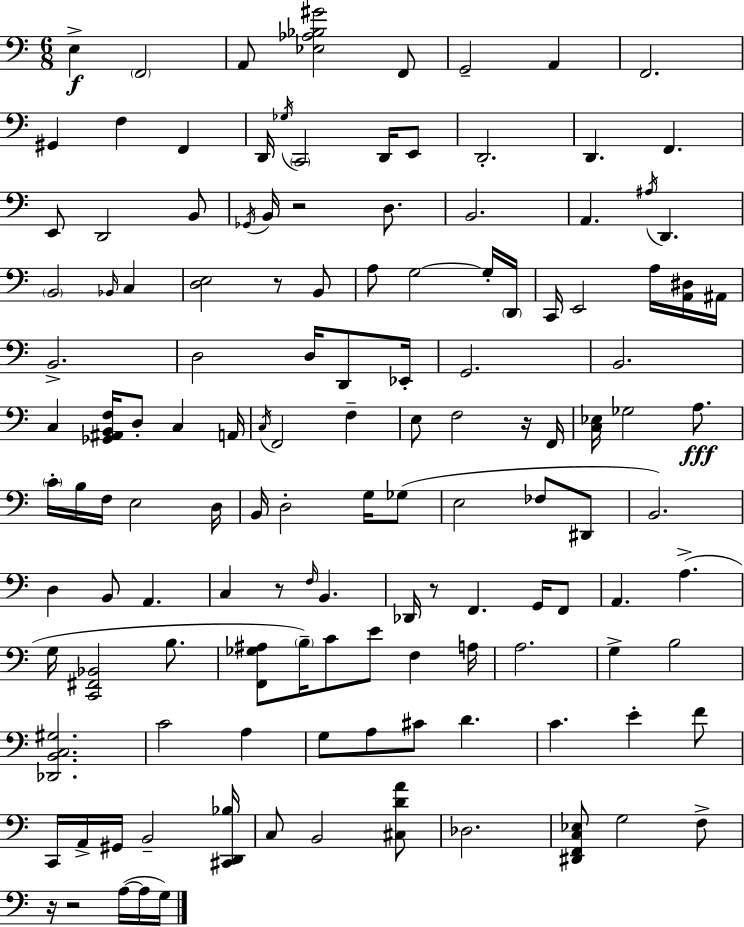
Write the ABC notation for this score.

X:1
T:
M:6/8
L:1/8
K:C clef=bass
!f!!accent!E,2 F,,4 | A,, [_E,_A,_B,^G]4 F,, | !tenuto!G,,4 A,,2 | F,,6 |
^G,,2 F,2 F,,2 | D,,/2 {/_G,/2} C,,4 D,,/2 E,, | .D,,6 | D,,3 F,,3 |
E,, D,,4 B,, | {/_G,,/2} B,,/2 z4 D,3/2 | B,,6 | A,,3 {/^A,/2} D,,3 |
B,,4 {_B,,/2} C,2 | [D,E,]4 z B,, | A, G,4- .G,/2 D,,/2 | C,,/2 E,,4 A,/2 [A,,^D,]/2 ^A,,/2 |
!accent!B,,6 | D,4 D,/2 D,, ._E,,/2 | G,,6 | B,,6 |
C,2 [_G,,^A,,B,,F,]/2 .D, C,2 =A,,/2 | {/C,/2} F,,4 !tenuto!F,2 | E, F,4 z/2 F,,/2 | [C,_E,]/2 _G,4 !fff!A,3/2 |
.C/2 B,/2 F,/2 E,4 D,/2 | B,,/2 .D,4 G,/2 (_G, | E,4 _F, ^D,, | B,,6) |
D,2 B,, A,,3 | C,2 z {F,/2} B,,3 | _D,,/2 z F,,3 G,,/2 F,, | A,,3 (!accent!A,3 |
G,/2 [C,,^F,,_B,,]4 =B,3/2 | [F,,_G,^A,] !tenuto!B,/2) C E F,2 =A,/2 | A,6 | !accent!G,2 B,4 |
[_D,,B,,C,^G,]6 | C4 A,2 | G, A, ^C D3 | C3 .E2 F |
C,,/2 !accent!A,,/2 ^G,,/2 !tenuto!B,,4 [^C,,D,,_B,]/2 | C, B,,4 [^C,DA] | _D,6 | [^D,,F,,C,_E,] G,4 !accent!F, |
z/2 z4 (A,/2- A,/2 G,/2) |]